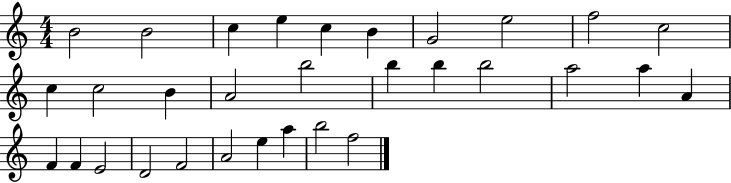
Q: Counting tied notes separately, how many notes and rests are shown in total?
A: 31